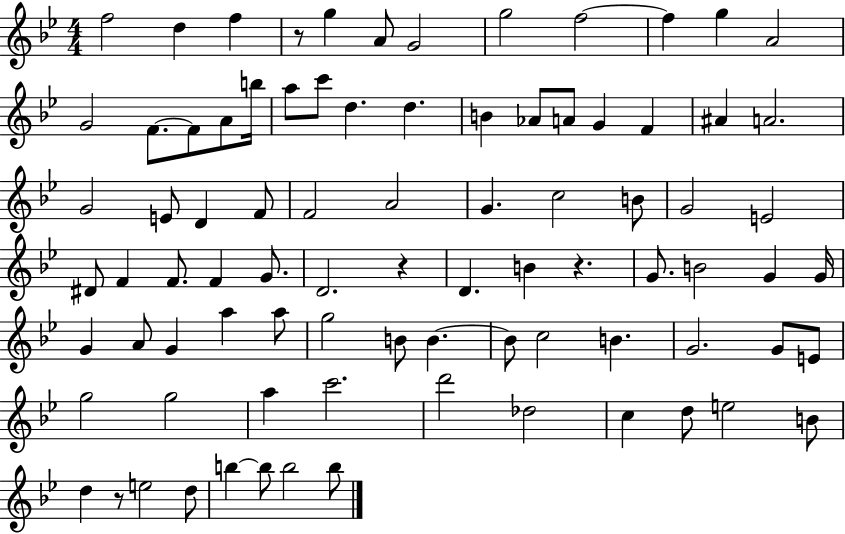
{
  \clef treble
  \numericTimeSignature
  \time 4/4
  \key bes \major
  f''2 d''4 f''4 | r8 g''4 a'8 g'2 | g''2 f''2~ | f''4 g''4 a'2 | \break g'2 f'8.~ f'8 a'8 b''16 | a''8 c'''8 d''4. d''4. | b'4 aes'8 a'8 g'4 f'4 | ais'4 a'2. | \break g'2 e'8 d'4 f'8 | f'2 a'2 | g'4. c''2 b'8 | g'2 e'2 | \break dis'8 f'4 f'8. f'4 g'8. | d'2. r4 | d'4. b'4 r4. | g'8. b'2 g'4 g'16 | \break g'4 a'8 g'4 a''4 a''8 | g''2 b'8 b'4.~ | b'8 c''2 b'4. | g'2. g'8 e'8 | \break g''2 g''2 | a''4 c'''2. | d'''2 des''2 | c''4 d''8 e''2 b'8 | \break d''4 r8 e''2 d''8 | b''4~ b''8 b''2 b''8 | \bar "|."
}